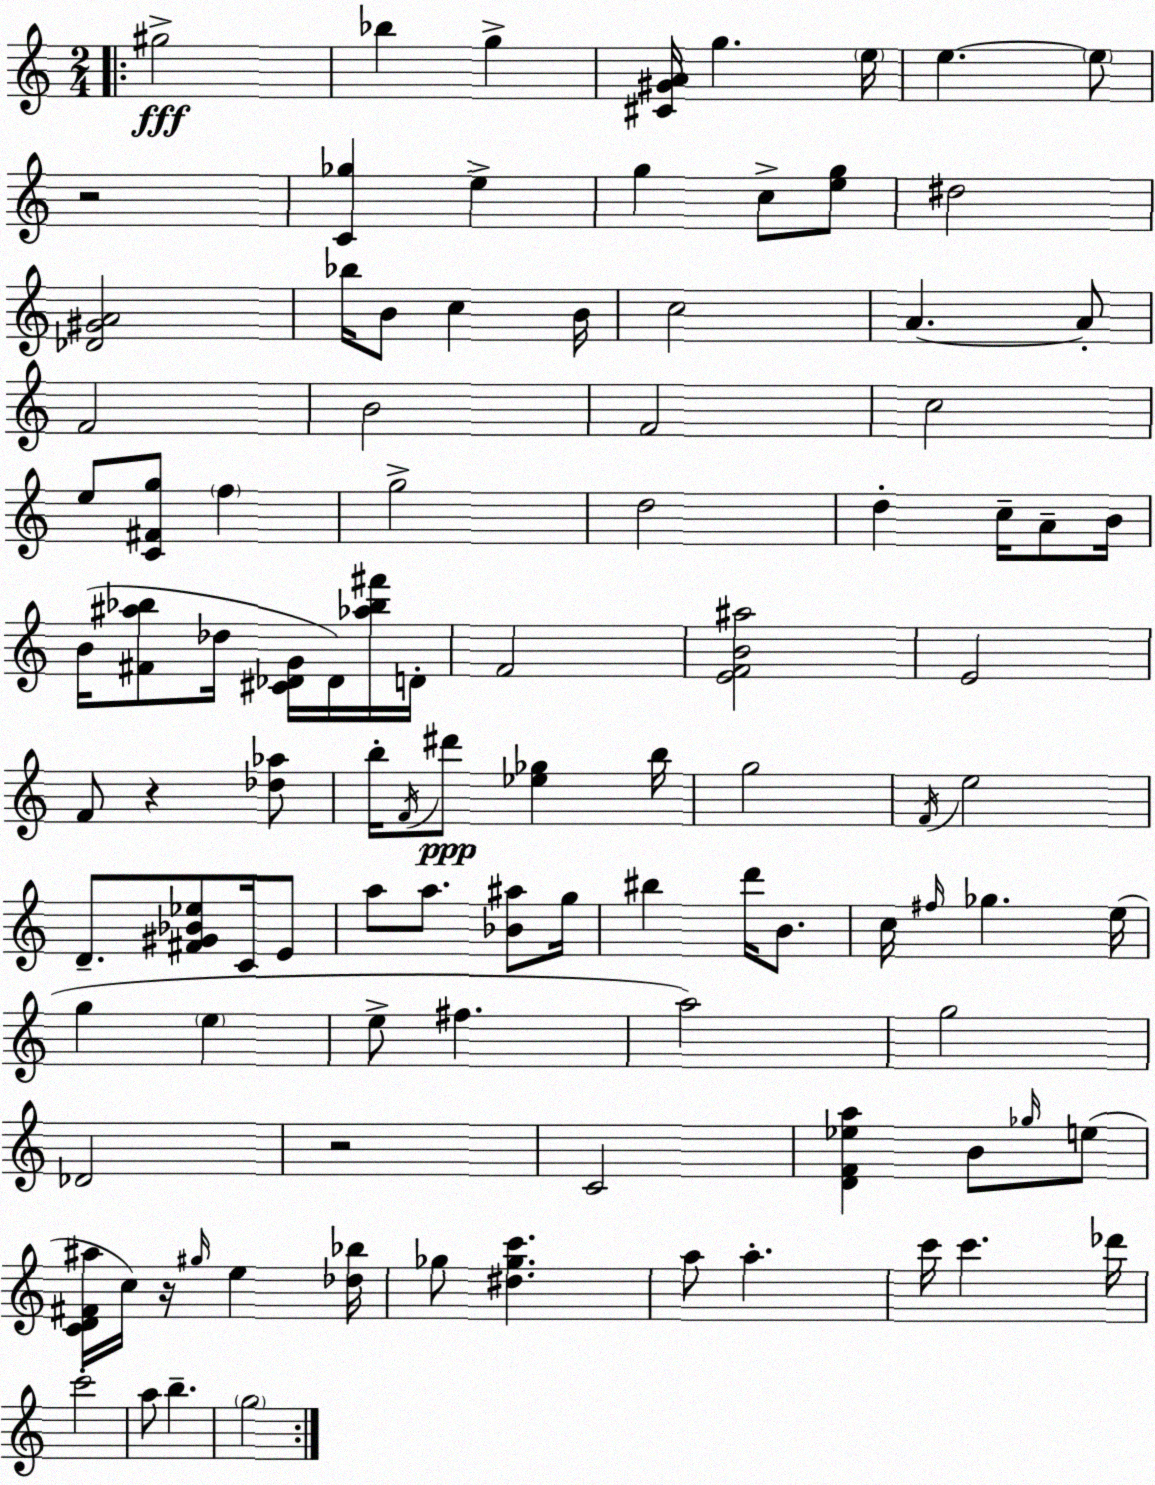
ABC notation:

X:1
T:
M:2/4
L:1/8
K:C
|: !fff!!accent!^g4 | _b2 !accent!g2 | [^C^GA]/2 =g3 e/2 | e3- e |
z4 | [C_g]2 !accent!e2 | g2 !accent!c [eg] | ^d4 |
[_D^GA]4 | _b/2 =B c2 =B/2 | c4 | A3- .A |
F4 | B4 | F4 | c4 |
e [C^Fg] =f2 | !accent!g4 | d4 | .d2 !tenuto!c/2 !tenuto!A B/2 |
(B/2 [^F^a_b] _d/2 [^C_DG]/2 _D/2) [_a_b^f']/2 .=D/2 | F4 | [EFB^a]4 | E4 |
F z2 [_d_a] | .b/2 {/F/2} !ppp!^d' [_e_g]2 b/2 | g4 | {/F/2} e4 |
!tenuto!D3/2 [^F^G_B_e] C/2 =E | a a3/2 [_B^a] g/2 | ^b2 d'/2 =B3/2 | c/2 {^f/2} _g3 (e/2 |
g2 e2 | !accent!e ^f3 | a4) | g4 |
_D4 | z4 | C4 | [DF_ea]2 B {_g/2} (=e |
[CD^F^a]/2 c/2) z/2 {^g/2} e2 [_d_b]/2 | _g [^d_gc']3 | a .a3 | c'/2 c'3 _d'/2 |
.c'4 | a !tenuto!b3 | g4 :|